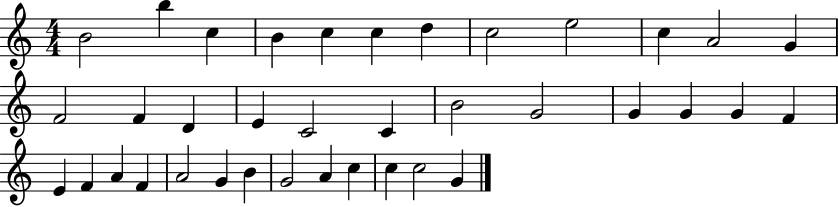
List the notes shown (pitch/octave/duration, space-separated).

B4/h B5/q C5/q B4/q C5/q C5/q D5/q C5/h E5/h C5/q A4/h G4/q F4/h F4/q D4/q E4/q C4/h C4/q B4/h G4/h G4/q G4/q G4/q F4/q E4/q F4/q A4/q F4/q A4/h G4/q B4/q G4/h A4/q C5/q C5/q C5/h G4/q